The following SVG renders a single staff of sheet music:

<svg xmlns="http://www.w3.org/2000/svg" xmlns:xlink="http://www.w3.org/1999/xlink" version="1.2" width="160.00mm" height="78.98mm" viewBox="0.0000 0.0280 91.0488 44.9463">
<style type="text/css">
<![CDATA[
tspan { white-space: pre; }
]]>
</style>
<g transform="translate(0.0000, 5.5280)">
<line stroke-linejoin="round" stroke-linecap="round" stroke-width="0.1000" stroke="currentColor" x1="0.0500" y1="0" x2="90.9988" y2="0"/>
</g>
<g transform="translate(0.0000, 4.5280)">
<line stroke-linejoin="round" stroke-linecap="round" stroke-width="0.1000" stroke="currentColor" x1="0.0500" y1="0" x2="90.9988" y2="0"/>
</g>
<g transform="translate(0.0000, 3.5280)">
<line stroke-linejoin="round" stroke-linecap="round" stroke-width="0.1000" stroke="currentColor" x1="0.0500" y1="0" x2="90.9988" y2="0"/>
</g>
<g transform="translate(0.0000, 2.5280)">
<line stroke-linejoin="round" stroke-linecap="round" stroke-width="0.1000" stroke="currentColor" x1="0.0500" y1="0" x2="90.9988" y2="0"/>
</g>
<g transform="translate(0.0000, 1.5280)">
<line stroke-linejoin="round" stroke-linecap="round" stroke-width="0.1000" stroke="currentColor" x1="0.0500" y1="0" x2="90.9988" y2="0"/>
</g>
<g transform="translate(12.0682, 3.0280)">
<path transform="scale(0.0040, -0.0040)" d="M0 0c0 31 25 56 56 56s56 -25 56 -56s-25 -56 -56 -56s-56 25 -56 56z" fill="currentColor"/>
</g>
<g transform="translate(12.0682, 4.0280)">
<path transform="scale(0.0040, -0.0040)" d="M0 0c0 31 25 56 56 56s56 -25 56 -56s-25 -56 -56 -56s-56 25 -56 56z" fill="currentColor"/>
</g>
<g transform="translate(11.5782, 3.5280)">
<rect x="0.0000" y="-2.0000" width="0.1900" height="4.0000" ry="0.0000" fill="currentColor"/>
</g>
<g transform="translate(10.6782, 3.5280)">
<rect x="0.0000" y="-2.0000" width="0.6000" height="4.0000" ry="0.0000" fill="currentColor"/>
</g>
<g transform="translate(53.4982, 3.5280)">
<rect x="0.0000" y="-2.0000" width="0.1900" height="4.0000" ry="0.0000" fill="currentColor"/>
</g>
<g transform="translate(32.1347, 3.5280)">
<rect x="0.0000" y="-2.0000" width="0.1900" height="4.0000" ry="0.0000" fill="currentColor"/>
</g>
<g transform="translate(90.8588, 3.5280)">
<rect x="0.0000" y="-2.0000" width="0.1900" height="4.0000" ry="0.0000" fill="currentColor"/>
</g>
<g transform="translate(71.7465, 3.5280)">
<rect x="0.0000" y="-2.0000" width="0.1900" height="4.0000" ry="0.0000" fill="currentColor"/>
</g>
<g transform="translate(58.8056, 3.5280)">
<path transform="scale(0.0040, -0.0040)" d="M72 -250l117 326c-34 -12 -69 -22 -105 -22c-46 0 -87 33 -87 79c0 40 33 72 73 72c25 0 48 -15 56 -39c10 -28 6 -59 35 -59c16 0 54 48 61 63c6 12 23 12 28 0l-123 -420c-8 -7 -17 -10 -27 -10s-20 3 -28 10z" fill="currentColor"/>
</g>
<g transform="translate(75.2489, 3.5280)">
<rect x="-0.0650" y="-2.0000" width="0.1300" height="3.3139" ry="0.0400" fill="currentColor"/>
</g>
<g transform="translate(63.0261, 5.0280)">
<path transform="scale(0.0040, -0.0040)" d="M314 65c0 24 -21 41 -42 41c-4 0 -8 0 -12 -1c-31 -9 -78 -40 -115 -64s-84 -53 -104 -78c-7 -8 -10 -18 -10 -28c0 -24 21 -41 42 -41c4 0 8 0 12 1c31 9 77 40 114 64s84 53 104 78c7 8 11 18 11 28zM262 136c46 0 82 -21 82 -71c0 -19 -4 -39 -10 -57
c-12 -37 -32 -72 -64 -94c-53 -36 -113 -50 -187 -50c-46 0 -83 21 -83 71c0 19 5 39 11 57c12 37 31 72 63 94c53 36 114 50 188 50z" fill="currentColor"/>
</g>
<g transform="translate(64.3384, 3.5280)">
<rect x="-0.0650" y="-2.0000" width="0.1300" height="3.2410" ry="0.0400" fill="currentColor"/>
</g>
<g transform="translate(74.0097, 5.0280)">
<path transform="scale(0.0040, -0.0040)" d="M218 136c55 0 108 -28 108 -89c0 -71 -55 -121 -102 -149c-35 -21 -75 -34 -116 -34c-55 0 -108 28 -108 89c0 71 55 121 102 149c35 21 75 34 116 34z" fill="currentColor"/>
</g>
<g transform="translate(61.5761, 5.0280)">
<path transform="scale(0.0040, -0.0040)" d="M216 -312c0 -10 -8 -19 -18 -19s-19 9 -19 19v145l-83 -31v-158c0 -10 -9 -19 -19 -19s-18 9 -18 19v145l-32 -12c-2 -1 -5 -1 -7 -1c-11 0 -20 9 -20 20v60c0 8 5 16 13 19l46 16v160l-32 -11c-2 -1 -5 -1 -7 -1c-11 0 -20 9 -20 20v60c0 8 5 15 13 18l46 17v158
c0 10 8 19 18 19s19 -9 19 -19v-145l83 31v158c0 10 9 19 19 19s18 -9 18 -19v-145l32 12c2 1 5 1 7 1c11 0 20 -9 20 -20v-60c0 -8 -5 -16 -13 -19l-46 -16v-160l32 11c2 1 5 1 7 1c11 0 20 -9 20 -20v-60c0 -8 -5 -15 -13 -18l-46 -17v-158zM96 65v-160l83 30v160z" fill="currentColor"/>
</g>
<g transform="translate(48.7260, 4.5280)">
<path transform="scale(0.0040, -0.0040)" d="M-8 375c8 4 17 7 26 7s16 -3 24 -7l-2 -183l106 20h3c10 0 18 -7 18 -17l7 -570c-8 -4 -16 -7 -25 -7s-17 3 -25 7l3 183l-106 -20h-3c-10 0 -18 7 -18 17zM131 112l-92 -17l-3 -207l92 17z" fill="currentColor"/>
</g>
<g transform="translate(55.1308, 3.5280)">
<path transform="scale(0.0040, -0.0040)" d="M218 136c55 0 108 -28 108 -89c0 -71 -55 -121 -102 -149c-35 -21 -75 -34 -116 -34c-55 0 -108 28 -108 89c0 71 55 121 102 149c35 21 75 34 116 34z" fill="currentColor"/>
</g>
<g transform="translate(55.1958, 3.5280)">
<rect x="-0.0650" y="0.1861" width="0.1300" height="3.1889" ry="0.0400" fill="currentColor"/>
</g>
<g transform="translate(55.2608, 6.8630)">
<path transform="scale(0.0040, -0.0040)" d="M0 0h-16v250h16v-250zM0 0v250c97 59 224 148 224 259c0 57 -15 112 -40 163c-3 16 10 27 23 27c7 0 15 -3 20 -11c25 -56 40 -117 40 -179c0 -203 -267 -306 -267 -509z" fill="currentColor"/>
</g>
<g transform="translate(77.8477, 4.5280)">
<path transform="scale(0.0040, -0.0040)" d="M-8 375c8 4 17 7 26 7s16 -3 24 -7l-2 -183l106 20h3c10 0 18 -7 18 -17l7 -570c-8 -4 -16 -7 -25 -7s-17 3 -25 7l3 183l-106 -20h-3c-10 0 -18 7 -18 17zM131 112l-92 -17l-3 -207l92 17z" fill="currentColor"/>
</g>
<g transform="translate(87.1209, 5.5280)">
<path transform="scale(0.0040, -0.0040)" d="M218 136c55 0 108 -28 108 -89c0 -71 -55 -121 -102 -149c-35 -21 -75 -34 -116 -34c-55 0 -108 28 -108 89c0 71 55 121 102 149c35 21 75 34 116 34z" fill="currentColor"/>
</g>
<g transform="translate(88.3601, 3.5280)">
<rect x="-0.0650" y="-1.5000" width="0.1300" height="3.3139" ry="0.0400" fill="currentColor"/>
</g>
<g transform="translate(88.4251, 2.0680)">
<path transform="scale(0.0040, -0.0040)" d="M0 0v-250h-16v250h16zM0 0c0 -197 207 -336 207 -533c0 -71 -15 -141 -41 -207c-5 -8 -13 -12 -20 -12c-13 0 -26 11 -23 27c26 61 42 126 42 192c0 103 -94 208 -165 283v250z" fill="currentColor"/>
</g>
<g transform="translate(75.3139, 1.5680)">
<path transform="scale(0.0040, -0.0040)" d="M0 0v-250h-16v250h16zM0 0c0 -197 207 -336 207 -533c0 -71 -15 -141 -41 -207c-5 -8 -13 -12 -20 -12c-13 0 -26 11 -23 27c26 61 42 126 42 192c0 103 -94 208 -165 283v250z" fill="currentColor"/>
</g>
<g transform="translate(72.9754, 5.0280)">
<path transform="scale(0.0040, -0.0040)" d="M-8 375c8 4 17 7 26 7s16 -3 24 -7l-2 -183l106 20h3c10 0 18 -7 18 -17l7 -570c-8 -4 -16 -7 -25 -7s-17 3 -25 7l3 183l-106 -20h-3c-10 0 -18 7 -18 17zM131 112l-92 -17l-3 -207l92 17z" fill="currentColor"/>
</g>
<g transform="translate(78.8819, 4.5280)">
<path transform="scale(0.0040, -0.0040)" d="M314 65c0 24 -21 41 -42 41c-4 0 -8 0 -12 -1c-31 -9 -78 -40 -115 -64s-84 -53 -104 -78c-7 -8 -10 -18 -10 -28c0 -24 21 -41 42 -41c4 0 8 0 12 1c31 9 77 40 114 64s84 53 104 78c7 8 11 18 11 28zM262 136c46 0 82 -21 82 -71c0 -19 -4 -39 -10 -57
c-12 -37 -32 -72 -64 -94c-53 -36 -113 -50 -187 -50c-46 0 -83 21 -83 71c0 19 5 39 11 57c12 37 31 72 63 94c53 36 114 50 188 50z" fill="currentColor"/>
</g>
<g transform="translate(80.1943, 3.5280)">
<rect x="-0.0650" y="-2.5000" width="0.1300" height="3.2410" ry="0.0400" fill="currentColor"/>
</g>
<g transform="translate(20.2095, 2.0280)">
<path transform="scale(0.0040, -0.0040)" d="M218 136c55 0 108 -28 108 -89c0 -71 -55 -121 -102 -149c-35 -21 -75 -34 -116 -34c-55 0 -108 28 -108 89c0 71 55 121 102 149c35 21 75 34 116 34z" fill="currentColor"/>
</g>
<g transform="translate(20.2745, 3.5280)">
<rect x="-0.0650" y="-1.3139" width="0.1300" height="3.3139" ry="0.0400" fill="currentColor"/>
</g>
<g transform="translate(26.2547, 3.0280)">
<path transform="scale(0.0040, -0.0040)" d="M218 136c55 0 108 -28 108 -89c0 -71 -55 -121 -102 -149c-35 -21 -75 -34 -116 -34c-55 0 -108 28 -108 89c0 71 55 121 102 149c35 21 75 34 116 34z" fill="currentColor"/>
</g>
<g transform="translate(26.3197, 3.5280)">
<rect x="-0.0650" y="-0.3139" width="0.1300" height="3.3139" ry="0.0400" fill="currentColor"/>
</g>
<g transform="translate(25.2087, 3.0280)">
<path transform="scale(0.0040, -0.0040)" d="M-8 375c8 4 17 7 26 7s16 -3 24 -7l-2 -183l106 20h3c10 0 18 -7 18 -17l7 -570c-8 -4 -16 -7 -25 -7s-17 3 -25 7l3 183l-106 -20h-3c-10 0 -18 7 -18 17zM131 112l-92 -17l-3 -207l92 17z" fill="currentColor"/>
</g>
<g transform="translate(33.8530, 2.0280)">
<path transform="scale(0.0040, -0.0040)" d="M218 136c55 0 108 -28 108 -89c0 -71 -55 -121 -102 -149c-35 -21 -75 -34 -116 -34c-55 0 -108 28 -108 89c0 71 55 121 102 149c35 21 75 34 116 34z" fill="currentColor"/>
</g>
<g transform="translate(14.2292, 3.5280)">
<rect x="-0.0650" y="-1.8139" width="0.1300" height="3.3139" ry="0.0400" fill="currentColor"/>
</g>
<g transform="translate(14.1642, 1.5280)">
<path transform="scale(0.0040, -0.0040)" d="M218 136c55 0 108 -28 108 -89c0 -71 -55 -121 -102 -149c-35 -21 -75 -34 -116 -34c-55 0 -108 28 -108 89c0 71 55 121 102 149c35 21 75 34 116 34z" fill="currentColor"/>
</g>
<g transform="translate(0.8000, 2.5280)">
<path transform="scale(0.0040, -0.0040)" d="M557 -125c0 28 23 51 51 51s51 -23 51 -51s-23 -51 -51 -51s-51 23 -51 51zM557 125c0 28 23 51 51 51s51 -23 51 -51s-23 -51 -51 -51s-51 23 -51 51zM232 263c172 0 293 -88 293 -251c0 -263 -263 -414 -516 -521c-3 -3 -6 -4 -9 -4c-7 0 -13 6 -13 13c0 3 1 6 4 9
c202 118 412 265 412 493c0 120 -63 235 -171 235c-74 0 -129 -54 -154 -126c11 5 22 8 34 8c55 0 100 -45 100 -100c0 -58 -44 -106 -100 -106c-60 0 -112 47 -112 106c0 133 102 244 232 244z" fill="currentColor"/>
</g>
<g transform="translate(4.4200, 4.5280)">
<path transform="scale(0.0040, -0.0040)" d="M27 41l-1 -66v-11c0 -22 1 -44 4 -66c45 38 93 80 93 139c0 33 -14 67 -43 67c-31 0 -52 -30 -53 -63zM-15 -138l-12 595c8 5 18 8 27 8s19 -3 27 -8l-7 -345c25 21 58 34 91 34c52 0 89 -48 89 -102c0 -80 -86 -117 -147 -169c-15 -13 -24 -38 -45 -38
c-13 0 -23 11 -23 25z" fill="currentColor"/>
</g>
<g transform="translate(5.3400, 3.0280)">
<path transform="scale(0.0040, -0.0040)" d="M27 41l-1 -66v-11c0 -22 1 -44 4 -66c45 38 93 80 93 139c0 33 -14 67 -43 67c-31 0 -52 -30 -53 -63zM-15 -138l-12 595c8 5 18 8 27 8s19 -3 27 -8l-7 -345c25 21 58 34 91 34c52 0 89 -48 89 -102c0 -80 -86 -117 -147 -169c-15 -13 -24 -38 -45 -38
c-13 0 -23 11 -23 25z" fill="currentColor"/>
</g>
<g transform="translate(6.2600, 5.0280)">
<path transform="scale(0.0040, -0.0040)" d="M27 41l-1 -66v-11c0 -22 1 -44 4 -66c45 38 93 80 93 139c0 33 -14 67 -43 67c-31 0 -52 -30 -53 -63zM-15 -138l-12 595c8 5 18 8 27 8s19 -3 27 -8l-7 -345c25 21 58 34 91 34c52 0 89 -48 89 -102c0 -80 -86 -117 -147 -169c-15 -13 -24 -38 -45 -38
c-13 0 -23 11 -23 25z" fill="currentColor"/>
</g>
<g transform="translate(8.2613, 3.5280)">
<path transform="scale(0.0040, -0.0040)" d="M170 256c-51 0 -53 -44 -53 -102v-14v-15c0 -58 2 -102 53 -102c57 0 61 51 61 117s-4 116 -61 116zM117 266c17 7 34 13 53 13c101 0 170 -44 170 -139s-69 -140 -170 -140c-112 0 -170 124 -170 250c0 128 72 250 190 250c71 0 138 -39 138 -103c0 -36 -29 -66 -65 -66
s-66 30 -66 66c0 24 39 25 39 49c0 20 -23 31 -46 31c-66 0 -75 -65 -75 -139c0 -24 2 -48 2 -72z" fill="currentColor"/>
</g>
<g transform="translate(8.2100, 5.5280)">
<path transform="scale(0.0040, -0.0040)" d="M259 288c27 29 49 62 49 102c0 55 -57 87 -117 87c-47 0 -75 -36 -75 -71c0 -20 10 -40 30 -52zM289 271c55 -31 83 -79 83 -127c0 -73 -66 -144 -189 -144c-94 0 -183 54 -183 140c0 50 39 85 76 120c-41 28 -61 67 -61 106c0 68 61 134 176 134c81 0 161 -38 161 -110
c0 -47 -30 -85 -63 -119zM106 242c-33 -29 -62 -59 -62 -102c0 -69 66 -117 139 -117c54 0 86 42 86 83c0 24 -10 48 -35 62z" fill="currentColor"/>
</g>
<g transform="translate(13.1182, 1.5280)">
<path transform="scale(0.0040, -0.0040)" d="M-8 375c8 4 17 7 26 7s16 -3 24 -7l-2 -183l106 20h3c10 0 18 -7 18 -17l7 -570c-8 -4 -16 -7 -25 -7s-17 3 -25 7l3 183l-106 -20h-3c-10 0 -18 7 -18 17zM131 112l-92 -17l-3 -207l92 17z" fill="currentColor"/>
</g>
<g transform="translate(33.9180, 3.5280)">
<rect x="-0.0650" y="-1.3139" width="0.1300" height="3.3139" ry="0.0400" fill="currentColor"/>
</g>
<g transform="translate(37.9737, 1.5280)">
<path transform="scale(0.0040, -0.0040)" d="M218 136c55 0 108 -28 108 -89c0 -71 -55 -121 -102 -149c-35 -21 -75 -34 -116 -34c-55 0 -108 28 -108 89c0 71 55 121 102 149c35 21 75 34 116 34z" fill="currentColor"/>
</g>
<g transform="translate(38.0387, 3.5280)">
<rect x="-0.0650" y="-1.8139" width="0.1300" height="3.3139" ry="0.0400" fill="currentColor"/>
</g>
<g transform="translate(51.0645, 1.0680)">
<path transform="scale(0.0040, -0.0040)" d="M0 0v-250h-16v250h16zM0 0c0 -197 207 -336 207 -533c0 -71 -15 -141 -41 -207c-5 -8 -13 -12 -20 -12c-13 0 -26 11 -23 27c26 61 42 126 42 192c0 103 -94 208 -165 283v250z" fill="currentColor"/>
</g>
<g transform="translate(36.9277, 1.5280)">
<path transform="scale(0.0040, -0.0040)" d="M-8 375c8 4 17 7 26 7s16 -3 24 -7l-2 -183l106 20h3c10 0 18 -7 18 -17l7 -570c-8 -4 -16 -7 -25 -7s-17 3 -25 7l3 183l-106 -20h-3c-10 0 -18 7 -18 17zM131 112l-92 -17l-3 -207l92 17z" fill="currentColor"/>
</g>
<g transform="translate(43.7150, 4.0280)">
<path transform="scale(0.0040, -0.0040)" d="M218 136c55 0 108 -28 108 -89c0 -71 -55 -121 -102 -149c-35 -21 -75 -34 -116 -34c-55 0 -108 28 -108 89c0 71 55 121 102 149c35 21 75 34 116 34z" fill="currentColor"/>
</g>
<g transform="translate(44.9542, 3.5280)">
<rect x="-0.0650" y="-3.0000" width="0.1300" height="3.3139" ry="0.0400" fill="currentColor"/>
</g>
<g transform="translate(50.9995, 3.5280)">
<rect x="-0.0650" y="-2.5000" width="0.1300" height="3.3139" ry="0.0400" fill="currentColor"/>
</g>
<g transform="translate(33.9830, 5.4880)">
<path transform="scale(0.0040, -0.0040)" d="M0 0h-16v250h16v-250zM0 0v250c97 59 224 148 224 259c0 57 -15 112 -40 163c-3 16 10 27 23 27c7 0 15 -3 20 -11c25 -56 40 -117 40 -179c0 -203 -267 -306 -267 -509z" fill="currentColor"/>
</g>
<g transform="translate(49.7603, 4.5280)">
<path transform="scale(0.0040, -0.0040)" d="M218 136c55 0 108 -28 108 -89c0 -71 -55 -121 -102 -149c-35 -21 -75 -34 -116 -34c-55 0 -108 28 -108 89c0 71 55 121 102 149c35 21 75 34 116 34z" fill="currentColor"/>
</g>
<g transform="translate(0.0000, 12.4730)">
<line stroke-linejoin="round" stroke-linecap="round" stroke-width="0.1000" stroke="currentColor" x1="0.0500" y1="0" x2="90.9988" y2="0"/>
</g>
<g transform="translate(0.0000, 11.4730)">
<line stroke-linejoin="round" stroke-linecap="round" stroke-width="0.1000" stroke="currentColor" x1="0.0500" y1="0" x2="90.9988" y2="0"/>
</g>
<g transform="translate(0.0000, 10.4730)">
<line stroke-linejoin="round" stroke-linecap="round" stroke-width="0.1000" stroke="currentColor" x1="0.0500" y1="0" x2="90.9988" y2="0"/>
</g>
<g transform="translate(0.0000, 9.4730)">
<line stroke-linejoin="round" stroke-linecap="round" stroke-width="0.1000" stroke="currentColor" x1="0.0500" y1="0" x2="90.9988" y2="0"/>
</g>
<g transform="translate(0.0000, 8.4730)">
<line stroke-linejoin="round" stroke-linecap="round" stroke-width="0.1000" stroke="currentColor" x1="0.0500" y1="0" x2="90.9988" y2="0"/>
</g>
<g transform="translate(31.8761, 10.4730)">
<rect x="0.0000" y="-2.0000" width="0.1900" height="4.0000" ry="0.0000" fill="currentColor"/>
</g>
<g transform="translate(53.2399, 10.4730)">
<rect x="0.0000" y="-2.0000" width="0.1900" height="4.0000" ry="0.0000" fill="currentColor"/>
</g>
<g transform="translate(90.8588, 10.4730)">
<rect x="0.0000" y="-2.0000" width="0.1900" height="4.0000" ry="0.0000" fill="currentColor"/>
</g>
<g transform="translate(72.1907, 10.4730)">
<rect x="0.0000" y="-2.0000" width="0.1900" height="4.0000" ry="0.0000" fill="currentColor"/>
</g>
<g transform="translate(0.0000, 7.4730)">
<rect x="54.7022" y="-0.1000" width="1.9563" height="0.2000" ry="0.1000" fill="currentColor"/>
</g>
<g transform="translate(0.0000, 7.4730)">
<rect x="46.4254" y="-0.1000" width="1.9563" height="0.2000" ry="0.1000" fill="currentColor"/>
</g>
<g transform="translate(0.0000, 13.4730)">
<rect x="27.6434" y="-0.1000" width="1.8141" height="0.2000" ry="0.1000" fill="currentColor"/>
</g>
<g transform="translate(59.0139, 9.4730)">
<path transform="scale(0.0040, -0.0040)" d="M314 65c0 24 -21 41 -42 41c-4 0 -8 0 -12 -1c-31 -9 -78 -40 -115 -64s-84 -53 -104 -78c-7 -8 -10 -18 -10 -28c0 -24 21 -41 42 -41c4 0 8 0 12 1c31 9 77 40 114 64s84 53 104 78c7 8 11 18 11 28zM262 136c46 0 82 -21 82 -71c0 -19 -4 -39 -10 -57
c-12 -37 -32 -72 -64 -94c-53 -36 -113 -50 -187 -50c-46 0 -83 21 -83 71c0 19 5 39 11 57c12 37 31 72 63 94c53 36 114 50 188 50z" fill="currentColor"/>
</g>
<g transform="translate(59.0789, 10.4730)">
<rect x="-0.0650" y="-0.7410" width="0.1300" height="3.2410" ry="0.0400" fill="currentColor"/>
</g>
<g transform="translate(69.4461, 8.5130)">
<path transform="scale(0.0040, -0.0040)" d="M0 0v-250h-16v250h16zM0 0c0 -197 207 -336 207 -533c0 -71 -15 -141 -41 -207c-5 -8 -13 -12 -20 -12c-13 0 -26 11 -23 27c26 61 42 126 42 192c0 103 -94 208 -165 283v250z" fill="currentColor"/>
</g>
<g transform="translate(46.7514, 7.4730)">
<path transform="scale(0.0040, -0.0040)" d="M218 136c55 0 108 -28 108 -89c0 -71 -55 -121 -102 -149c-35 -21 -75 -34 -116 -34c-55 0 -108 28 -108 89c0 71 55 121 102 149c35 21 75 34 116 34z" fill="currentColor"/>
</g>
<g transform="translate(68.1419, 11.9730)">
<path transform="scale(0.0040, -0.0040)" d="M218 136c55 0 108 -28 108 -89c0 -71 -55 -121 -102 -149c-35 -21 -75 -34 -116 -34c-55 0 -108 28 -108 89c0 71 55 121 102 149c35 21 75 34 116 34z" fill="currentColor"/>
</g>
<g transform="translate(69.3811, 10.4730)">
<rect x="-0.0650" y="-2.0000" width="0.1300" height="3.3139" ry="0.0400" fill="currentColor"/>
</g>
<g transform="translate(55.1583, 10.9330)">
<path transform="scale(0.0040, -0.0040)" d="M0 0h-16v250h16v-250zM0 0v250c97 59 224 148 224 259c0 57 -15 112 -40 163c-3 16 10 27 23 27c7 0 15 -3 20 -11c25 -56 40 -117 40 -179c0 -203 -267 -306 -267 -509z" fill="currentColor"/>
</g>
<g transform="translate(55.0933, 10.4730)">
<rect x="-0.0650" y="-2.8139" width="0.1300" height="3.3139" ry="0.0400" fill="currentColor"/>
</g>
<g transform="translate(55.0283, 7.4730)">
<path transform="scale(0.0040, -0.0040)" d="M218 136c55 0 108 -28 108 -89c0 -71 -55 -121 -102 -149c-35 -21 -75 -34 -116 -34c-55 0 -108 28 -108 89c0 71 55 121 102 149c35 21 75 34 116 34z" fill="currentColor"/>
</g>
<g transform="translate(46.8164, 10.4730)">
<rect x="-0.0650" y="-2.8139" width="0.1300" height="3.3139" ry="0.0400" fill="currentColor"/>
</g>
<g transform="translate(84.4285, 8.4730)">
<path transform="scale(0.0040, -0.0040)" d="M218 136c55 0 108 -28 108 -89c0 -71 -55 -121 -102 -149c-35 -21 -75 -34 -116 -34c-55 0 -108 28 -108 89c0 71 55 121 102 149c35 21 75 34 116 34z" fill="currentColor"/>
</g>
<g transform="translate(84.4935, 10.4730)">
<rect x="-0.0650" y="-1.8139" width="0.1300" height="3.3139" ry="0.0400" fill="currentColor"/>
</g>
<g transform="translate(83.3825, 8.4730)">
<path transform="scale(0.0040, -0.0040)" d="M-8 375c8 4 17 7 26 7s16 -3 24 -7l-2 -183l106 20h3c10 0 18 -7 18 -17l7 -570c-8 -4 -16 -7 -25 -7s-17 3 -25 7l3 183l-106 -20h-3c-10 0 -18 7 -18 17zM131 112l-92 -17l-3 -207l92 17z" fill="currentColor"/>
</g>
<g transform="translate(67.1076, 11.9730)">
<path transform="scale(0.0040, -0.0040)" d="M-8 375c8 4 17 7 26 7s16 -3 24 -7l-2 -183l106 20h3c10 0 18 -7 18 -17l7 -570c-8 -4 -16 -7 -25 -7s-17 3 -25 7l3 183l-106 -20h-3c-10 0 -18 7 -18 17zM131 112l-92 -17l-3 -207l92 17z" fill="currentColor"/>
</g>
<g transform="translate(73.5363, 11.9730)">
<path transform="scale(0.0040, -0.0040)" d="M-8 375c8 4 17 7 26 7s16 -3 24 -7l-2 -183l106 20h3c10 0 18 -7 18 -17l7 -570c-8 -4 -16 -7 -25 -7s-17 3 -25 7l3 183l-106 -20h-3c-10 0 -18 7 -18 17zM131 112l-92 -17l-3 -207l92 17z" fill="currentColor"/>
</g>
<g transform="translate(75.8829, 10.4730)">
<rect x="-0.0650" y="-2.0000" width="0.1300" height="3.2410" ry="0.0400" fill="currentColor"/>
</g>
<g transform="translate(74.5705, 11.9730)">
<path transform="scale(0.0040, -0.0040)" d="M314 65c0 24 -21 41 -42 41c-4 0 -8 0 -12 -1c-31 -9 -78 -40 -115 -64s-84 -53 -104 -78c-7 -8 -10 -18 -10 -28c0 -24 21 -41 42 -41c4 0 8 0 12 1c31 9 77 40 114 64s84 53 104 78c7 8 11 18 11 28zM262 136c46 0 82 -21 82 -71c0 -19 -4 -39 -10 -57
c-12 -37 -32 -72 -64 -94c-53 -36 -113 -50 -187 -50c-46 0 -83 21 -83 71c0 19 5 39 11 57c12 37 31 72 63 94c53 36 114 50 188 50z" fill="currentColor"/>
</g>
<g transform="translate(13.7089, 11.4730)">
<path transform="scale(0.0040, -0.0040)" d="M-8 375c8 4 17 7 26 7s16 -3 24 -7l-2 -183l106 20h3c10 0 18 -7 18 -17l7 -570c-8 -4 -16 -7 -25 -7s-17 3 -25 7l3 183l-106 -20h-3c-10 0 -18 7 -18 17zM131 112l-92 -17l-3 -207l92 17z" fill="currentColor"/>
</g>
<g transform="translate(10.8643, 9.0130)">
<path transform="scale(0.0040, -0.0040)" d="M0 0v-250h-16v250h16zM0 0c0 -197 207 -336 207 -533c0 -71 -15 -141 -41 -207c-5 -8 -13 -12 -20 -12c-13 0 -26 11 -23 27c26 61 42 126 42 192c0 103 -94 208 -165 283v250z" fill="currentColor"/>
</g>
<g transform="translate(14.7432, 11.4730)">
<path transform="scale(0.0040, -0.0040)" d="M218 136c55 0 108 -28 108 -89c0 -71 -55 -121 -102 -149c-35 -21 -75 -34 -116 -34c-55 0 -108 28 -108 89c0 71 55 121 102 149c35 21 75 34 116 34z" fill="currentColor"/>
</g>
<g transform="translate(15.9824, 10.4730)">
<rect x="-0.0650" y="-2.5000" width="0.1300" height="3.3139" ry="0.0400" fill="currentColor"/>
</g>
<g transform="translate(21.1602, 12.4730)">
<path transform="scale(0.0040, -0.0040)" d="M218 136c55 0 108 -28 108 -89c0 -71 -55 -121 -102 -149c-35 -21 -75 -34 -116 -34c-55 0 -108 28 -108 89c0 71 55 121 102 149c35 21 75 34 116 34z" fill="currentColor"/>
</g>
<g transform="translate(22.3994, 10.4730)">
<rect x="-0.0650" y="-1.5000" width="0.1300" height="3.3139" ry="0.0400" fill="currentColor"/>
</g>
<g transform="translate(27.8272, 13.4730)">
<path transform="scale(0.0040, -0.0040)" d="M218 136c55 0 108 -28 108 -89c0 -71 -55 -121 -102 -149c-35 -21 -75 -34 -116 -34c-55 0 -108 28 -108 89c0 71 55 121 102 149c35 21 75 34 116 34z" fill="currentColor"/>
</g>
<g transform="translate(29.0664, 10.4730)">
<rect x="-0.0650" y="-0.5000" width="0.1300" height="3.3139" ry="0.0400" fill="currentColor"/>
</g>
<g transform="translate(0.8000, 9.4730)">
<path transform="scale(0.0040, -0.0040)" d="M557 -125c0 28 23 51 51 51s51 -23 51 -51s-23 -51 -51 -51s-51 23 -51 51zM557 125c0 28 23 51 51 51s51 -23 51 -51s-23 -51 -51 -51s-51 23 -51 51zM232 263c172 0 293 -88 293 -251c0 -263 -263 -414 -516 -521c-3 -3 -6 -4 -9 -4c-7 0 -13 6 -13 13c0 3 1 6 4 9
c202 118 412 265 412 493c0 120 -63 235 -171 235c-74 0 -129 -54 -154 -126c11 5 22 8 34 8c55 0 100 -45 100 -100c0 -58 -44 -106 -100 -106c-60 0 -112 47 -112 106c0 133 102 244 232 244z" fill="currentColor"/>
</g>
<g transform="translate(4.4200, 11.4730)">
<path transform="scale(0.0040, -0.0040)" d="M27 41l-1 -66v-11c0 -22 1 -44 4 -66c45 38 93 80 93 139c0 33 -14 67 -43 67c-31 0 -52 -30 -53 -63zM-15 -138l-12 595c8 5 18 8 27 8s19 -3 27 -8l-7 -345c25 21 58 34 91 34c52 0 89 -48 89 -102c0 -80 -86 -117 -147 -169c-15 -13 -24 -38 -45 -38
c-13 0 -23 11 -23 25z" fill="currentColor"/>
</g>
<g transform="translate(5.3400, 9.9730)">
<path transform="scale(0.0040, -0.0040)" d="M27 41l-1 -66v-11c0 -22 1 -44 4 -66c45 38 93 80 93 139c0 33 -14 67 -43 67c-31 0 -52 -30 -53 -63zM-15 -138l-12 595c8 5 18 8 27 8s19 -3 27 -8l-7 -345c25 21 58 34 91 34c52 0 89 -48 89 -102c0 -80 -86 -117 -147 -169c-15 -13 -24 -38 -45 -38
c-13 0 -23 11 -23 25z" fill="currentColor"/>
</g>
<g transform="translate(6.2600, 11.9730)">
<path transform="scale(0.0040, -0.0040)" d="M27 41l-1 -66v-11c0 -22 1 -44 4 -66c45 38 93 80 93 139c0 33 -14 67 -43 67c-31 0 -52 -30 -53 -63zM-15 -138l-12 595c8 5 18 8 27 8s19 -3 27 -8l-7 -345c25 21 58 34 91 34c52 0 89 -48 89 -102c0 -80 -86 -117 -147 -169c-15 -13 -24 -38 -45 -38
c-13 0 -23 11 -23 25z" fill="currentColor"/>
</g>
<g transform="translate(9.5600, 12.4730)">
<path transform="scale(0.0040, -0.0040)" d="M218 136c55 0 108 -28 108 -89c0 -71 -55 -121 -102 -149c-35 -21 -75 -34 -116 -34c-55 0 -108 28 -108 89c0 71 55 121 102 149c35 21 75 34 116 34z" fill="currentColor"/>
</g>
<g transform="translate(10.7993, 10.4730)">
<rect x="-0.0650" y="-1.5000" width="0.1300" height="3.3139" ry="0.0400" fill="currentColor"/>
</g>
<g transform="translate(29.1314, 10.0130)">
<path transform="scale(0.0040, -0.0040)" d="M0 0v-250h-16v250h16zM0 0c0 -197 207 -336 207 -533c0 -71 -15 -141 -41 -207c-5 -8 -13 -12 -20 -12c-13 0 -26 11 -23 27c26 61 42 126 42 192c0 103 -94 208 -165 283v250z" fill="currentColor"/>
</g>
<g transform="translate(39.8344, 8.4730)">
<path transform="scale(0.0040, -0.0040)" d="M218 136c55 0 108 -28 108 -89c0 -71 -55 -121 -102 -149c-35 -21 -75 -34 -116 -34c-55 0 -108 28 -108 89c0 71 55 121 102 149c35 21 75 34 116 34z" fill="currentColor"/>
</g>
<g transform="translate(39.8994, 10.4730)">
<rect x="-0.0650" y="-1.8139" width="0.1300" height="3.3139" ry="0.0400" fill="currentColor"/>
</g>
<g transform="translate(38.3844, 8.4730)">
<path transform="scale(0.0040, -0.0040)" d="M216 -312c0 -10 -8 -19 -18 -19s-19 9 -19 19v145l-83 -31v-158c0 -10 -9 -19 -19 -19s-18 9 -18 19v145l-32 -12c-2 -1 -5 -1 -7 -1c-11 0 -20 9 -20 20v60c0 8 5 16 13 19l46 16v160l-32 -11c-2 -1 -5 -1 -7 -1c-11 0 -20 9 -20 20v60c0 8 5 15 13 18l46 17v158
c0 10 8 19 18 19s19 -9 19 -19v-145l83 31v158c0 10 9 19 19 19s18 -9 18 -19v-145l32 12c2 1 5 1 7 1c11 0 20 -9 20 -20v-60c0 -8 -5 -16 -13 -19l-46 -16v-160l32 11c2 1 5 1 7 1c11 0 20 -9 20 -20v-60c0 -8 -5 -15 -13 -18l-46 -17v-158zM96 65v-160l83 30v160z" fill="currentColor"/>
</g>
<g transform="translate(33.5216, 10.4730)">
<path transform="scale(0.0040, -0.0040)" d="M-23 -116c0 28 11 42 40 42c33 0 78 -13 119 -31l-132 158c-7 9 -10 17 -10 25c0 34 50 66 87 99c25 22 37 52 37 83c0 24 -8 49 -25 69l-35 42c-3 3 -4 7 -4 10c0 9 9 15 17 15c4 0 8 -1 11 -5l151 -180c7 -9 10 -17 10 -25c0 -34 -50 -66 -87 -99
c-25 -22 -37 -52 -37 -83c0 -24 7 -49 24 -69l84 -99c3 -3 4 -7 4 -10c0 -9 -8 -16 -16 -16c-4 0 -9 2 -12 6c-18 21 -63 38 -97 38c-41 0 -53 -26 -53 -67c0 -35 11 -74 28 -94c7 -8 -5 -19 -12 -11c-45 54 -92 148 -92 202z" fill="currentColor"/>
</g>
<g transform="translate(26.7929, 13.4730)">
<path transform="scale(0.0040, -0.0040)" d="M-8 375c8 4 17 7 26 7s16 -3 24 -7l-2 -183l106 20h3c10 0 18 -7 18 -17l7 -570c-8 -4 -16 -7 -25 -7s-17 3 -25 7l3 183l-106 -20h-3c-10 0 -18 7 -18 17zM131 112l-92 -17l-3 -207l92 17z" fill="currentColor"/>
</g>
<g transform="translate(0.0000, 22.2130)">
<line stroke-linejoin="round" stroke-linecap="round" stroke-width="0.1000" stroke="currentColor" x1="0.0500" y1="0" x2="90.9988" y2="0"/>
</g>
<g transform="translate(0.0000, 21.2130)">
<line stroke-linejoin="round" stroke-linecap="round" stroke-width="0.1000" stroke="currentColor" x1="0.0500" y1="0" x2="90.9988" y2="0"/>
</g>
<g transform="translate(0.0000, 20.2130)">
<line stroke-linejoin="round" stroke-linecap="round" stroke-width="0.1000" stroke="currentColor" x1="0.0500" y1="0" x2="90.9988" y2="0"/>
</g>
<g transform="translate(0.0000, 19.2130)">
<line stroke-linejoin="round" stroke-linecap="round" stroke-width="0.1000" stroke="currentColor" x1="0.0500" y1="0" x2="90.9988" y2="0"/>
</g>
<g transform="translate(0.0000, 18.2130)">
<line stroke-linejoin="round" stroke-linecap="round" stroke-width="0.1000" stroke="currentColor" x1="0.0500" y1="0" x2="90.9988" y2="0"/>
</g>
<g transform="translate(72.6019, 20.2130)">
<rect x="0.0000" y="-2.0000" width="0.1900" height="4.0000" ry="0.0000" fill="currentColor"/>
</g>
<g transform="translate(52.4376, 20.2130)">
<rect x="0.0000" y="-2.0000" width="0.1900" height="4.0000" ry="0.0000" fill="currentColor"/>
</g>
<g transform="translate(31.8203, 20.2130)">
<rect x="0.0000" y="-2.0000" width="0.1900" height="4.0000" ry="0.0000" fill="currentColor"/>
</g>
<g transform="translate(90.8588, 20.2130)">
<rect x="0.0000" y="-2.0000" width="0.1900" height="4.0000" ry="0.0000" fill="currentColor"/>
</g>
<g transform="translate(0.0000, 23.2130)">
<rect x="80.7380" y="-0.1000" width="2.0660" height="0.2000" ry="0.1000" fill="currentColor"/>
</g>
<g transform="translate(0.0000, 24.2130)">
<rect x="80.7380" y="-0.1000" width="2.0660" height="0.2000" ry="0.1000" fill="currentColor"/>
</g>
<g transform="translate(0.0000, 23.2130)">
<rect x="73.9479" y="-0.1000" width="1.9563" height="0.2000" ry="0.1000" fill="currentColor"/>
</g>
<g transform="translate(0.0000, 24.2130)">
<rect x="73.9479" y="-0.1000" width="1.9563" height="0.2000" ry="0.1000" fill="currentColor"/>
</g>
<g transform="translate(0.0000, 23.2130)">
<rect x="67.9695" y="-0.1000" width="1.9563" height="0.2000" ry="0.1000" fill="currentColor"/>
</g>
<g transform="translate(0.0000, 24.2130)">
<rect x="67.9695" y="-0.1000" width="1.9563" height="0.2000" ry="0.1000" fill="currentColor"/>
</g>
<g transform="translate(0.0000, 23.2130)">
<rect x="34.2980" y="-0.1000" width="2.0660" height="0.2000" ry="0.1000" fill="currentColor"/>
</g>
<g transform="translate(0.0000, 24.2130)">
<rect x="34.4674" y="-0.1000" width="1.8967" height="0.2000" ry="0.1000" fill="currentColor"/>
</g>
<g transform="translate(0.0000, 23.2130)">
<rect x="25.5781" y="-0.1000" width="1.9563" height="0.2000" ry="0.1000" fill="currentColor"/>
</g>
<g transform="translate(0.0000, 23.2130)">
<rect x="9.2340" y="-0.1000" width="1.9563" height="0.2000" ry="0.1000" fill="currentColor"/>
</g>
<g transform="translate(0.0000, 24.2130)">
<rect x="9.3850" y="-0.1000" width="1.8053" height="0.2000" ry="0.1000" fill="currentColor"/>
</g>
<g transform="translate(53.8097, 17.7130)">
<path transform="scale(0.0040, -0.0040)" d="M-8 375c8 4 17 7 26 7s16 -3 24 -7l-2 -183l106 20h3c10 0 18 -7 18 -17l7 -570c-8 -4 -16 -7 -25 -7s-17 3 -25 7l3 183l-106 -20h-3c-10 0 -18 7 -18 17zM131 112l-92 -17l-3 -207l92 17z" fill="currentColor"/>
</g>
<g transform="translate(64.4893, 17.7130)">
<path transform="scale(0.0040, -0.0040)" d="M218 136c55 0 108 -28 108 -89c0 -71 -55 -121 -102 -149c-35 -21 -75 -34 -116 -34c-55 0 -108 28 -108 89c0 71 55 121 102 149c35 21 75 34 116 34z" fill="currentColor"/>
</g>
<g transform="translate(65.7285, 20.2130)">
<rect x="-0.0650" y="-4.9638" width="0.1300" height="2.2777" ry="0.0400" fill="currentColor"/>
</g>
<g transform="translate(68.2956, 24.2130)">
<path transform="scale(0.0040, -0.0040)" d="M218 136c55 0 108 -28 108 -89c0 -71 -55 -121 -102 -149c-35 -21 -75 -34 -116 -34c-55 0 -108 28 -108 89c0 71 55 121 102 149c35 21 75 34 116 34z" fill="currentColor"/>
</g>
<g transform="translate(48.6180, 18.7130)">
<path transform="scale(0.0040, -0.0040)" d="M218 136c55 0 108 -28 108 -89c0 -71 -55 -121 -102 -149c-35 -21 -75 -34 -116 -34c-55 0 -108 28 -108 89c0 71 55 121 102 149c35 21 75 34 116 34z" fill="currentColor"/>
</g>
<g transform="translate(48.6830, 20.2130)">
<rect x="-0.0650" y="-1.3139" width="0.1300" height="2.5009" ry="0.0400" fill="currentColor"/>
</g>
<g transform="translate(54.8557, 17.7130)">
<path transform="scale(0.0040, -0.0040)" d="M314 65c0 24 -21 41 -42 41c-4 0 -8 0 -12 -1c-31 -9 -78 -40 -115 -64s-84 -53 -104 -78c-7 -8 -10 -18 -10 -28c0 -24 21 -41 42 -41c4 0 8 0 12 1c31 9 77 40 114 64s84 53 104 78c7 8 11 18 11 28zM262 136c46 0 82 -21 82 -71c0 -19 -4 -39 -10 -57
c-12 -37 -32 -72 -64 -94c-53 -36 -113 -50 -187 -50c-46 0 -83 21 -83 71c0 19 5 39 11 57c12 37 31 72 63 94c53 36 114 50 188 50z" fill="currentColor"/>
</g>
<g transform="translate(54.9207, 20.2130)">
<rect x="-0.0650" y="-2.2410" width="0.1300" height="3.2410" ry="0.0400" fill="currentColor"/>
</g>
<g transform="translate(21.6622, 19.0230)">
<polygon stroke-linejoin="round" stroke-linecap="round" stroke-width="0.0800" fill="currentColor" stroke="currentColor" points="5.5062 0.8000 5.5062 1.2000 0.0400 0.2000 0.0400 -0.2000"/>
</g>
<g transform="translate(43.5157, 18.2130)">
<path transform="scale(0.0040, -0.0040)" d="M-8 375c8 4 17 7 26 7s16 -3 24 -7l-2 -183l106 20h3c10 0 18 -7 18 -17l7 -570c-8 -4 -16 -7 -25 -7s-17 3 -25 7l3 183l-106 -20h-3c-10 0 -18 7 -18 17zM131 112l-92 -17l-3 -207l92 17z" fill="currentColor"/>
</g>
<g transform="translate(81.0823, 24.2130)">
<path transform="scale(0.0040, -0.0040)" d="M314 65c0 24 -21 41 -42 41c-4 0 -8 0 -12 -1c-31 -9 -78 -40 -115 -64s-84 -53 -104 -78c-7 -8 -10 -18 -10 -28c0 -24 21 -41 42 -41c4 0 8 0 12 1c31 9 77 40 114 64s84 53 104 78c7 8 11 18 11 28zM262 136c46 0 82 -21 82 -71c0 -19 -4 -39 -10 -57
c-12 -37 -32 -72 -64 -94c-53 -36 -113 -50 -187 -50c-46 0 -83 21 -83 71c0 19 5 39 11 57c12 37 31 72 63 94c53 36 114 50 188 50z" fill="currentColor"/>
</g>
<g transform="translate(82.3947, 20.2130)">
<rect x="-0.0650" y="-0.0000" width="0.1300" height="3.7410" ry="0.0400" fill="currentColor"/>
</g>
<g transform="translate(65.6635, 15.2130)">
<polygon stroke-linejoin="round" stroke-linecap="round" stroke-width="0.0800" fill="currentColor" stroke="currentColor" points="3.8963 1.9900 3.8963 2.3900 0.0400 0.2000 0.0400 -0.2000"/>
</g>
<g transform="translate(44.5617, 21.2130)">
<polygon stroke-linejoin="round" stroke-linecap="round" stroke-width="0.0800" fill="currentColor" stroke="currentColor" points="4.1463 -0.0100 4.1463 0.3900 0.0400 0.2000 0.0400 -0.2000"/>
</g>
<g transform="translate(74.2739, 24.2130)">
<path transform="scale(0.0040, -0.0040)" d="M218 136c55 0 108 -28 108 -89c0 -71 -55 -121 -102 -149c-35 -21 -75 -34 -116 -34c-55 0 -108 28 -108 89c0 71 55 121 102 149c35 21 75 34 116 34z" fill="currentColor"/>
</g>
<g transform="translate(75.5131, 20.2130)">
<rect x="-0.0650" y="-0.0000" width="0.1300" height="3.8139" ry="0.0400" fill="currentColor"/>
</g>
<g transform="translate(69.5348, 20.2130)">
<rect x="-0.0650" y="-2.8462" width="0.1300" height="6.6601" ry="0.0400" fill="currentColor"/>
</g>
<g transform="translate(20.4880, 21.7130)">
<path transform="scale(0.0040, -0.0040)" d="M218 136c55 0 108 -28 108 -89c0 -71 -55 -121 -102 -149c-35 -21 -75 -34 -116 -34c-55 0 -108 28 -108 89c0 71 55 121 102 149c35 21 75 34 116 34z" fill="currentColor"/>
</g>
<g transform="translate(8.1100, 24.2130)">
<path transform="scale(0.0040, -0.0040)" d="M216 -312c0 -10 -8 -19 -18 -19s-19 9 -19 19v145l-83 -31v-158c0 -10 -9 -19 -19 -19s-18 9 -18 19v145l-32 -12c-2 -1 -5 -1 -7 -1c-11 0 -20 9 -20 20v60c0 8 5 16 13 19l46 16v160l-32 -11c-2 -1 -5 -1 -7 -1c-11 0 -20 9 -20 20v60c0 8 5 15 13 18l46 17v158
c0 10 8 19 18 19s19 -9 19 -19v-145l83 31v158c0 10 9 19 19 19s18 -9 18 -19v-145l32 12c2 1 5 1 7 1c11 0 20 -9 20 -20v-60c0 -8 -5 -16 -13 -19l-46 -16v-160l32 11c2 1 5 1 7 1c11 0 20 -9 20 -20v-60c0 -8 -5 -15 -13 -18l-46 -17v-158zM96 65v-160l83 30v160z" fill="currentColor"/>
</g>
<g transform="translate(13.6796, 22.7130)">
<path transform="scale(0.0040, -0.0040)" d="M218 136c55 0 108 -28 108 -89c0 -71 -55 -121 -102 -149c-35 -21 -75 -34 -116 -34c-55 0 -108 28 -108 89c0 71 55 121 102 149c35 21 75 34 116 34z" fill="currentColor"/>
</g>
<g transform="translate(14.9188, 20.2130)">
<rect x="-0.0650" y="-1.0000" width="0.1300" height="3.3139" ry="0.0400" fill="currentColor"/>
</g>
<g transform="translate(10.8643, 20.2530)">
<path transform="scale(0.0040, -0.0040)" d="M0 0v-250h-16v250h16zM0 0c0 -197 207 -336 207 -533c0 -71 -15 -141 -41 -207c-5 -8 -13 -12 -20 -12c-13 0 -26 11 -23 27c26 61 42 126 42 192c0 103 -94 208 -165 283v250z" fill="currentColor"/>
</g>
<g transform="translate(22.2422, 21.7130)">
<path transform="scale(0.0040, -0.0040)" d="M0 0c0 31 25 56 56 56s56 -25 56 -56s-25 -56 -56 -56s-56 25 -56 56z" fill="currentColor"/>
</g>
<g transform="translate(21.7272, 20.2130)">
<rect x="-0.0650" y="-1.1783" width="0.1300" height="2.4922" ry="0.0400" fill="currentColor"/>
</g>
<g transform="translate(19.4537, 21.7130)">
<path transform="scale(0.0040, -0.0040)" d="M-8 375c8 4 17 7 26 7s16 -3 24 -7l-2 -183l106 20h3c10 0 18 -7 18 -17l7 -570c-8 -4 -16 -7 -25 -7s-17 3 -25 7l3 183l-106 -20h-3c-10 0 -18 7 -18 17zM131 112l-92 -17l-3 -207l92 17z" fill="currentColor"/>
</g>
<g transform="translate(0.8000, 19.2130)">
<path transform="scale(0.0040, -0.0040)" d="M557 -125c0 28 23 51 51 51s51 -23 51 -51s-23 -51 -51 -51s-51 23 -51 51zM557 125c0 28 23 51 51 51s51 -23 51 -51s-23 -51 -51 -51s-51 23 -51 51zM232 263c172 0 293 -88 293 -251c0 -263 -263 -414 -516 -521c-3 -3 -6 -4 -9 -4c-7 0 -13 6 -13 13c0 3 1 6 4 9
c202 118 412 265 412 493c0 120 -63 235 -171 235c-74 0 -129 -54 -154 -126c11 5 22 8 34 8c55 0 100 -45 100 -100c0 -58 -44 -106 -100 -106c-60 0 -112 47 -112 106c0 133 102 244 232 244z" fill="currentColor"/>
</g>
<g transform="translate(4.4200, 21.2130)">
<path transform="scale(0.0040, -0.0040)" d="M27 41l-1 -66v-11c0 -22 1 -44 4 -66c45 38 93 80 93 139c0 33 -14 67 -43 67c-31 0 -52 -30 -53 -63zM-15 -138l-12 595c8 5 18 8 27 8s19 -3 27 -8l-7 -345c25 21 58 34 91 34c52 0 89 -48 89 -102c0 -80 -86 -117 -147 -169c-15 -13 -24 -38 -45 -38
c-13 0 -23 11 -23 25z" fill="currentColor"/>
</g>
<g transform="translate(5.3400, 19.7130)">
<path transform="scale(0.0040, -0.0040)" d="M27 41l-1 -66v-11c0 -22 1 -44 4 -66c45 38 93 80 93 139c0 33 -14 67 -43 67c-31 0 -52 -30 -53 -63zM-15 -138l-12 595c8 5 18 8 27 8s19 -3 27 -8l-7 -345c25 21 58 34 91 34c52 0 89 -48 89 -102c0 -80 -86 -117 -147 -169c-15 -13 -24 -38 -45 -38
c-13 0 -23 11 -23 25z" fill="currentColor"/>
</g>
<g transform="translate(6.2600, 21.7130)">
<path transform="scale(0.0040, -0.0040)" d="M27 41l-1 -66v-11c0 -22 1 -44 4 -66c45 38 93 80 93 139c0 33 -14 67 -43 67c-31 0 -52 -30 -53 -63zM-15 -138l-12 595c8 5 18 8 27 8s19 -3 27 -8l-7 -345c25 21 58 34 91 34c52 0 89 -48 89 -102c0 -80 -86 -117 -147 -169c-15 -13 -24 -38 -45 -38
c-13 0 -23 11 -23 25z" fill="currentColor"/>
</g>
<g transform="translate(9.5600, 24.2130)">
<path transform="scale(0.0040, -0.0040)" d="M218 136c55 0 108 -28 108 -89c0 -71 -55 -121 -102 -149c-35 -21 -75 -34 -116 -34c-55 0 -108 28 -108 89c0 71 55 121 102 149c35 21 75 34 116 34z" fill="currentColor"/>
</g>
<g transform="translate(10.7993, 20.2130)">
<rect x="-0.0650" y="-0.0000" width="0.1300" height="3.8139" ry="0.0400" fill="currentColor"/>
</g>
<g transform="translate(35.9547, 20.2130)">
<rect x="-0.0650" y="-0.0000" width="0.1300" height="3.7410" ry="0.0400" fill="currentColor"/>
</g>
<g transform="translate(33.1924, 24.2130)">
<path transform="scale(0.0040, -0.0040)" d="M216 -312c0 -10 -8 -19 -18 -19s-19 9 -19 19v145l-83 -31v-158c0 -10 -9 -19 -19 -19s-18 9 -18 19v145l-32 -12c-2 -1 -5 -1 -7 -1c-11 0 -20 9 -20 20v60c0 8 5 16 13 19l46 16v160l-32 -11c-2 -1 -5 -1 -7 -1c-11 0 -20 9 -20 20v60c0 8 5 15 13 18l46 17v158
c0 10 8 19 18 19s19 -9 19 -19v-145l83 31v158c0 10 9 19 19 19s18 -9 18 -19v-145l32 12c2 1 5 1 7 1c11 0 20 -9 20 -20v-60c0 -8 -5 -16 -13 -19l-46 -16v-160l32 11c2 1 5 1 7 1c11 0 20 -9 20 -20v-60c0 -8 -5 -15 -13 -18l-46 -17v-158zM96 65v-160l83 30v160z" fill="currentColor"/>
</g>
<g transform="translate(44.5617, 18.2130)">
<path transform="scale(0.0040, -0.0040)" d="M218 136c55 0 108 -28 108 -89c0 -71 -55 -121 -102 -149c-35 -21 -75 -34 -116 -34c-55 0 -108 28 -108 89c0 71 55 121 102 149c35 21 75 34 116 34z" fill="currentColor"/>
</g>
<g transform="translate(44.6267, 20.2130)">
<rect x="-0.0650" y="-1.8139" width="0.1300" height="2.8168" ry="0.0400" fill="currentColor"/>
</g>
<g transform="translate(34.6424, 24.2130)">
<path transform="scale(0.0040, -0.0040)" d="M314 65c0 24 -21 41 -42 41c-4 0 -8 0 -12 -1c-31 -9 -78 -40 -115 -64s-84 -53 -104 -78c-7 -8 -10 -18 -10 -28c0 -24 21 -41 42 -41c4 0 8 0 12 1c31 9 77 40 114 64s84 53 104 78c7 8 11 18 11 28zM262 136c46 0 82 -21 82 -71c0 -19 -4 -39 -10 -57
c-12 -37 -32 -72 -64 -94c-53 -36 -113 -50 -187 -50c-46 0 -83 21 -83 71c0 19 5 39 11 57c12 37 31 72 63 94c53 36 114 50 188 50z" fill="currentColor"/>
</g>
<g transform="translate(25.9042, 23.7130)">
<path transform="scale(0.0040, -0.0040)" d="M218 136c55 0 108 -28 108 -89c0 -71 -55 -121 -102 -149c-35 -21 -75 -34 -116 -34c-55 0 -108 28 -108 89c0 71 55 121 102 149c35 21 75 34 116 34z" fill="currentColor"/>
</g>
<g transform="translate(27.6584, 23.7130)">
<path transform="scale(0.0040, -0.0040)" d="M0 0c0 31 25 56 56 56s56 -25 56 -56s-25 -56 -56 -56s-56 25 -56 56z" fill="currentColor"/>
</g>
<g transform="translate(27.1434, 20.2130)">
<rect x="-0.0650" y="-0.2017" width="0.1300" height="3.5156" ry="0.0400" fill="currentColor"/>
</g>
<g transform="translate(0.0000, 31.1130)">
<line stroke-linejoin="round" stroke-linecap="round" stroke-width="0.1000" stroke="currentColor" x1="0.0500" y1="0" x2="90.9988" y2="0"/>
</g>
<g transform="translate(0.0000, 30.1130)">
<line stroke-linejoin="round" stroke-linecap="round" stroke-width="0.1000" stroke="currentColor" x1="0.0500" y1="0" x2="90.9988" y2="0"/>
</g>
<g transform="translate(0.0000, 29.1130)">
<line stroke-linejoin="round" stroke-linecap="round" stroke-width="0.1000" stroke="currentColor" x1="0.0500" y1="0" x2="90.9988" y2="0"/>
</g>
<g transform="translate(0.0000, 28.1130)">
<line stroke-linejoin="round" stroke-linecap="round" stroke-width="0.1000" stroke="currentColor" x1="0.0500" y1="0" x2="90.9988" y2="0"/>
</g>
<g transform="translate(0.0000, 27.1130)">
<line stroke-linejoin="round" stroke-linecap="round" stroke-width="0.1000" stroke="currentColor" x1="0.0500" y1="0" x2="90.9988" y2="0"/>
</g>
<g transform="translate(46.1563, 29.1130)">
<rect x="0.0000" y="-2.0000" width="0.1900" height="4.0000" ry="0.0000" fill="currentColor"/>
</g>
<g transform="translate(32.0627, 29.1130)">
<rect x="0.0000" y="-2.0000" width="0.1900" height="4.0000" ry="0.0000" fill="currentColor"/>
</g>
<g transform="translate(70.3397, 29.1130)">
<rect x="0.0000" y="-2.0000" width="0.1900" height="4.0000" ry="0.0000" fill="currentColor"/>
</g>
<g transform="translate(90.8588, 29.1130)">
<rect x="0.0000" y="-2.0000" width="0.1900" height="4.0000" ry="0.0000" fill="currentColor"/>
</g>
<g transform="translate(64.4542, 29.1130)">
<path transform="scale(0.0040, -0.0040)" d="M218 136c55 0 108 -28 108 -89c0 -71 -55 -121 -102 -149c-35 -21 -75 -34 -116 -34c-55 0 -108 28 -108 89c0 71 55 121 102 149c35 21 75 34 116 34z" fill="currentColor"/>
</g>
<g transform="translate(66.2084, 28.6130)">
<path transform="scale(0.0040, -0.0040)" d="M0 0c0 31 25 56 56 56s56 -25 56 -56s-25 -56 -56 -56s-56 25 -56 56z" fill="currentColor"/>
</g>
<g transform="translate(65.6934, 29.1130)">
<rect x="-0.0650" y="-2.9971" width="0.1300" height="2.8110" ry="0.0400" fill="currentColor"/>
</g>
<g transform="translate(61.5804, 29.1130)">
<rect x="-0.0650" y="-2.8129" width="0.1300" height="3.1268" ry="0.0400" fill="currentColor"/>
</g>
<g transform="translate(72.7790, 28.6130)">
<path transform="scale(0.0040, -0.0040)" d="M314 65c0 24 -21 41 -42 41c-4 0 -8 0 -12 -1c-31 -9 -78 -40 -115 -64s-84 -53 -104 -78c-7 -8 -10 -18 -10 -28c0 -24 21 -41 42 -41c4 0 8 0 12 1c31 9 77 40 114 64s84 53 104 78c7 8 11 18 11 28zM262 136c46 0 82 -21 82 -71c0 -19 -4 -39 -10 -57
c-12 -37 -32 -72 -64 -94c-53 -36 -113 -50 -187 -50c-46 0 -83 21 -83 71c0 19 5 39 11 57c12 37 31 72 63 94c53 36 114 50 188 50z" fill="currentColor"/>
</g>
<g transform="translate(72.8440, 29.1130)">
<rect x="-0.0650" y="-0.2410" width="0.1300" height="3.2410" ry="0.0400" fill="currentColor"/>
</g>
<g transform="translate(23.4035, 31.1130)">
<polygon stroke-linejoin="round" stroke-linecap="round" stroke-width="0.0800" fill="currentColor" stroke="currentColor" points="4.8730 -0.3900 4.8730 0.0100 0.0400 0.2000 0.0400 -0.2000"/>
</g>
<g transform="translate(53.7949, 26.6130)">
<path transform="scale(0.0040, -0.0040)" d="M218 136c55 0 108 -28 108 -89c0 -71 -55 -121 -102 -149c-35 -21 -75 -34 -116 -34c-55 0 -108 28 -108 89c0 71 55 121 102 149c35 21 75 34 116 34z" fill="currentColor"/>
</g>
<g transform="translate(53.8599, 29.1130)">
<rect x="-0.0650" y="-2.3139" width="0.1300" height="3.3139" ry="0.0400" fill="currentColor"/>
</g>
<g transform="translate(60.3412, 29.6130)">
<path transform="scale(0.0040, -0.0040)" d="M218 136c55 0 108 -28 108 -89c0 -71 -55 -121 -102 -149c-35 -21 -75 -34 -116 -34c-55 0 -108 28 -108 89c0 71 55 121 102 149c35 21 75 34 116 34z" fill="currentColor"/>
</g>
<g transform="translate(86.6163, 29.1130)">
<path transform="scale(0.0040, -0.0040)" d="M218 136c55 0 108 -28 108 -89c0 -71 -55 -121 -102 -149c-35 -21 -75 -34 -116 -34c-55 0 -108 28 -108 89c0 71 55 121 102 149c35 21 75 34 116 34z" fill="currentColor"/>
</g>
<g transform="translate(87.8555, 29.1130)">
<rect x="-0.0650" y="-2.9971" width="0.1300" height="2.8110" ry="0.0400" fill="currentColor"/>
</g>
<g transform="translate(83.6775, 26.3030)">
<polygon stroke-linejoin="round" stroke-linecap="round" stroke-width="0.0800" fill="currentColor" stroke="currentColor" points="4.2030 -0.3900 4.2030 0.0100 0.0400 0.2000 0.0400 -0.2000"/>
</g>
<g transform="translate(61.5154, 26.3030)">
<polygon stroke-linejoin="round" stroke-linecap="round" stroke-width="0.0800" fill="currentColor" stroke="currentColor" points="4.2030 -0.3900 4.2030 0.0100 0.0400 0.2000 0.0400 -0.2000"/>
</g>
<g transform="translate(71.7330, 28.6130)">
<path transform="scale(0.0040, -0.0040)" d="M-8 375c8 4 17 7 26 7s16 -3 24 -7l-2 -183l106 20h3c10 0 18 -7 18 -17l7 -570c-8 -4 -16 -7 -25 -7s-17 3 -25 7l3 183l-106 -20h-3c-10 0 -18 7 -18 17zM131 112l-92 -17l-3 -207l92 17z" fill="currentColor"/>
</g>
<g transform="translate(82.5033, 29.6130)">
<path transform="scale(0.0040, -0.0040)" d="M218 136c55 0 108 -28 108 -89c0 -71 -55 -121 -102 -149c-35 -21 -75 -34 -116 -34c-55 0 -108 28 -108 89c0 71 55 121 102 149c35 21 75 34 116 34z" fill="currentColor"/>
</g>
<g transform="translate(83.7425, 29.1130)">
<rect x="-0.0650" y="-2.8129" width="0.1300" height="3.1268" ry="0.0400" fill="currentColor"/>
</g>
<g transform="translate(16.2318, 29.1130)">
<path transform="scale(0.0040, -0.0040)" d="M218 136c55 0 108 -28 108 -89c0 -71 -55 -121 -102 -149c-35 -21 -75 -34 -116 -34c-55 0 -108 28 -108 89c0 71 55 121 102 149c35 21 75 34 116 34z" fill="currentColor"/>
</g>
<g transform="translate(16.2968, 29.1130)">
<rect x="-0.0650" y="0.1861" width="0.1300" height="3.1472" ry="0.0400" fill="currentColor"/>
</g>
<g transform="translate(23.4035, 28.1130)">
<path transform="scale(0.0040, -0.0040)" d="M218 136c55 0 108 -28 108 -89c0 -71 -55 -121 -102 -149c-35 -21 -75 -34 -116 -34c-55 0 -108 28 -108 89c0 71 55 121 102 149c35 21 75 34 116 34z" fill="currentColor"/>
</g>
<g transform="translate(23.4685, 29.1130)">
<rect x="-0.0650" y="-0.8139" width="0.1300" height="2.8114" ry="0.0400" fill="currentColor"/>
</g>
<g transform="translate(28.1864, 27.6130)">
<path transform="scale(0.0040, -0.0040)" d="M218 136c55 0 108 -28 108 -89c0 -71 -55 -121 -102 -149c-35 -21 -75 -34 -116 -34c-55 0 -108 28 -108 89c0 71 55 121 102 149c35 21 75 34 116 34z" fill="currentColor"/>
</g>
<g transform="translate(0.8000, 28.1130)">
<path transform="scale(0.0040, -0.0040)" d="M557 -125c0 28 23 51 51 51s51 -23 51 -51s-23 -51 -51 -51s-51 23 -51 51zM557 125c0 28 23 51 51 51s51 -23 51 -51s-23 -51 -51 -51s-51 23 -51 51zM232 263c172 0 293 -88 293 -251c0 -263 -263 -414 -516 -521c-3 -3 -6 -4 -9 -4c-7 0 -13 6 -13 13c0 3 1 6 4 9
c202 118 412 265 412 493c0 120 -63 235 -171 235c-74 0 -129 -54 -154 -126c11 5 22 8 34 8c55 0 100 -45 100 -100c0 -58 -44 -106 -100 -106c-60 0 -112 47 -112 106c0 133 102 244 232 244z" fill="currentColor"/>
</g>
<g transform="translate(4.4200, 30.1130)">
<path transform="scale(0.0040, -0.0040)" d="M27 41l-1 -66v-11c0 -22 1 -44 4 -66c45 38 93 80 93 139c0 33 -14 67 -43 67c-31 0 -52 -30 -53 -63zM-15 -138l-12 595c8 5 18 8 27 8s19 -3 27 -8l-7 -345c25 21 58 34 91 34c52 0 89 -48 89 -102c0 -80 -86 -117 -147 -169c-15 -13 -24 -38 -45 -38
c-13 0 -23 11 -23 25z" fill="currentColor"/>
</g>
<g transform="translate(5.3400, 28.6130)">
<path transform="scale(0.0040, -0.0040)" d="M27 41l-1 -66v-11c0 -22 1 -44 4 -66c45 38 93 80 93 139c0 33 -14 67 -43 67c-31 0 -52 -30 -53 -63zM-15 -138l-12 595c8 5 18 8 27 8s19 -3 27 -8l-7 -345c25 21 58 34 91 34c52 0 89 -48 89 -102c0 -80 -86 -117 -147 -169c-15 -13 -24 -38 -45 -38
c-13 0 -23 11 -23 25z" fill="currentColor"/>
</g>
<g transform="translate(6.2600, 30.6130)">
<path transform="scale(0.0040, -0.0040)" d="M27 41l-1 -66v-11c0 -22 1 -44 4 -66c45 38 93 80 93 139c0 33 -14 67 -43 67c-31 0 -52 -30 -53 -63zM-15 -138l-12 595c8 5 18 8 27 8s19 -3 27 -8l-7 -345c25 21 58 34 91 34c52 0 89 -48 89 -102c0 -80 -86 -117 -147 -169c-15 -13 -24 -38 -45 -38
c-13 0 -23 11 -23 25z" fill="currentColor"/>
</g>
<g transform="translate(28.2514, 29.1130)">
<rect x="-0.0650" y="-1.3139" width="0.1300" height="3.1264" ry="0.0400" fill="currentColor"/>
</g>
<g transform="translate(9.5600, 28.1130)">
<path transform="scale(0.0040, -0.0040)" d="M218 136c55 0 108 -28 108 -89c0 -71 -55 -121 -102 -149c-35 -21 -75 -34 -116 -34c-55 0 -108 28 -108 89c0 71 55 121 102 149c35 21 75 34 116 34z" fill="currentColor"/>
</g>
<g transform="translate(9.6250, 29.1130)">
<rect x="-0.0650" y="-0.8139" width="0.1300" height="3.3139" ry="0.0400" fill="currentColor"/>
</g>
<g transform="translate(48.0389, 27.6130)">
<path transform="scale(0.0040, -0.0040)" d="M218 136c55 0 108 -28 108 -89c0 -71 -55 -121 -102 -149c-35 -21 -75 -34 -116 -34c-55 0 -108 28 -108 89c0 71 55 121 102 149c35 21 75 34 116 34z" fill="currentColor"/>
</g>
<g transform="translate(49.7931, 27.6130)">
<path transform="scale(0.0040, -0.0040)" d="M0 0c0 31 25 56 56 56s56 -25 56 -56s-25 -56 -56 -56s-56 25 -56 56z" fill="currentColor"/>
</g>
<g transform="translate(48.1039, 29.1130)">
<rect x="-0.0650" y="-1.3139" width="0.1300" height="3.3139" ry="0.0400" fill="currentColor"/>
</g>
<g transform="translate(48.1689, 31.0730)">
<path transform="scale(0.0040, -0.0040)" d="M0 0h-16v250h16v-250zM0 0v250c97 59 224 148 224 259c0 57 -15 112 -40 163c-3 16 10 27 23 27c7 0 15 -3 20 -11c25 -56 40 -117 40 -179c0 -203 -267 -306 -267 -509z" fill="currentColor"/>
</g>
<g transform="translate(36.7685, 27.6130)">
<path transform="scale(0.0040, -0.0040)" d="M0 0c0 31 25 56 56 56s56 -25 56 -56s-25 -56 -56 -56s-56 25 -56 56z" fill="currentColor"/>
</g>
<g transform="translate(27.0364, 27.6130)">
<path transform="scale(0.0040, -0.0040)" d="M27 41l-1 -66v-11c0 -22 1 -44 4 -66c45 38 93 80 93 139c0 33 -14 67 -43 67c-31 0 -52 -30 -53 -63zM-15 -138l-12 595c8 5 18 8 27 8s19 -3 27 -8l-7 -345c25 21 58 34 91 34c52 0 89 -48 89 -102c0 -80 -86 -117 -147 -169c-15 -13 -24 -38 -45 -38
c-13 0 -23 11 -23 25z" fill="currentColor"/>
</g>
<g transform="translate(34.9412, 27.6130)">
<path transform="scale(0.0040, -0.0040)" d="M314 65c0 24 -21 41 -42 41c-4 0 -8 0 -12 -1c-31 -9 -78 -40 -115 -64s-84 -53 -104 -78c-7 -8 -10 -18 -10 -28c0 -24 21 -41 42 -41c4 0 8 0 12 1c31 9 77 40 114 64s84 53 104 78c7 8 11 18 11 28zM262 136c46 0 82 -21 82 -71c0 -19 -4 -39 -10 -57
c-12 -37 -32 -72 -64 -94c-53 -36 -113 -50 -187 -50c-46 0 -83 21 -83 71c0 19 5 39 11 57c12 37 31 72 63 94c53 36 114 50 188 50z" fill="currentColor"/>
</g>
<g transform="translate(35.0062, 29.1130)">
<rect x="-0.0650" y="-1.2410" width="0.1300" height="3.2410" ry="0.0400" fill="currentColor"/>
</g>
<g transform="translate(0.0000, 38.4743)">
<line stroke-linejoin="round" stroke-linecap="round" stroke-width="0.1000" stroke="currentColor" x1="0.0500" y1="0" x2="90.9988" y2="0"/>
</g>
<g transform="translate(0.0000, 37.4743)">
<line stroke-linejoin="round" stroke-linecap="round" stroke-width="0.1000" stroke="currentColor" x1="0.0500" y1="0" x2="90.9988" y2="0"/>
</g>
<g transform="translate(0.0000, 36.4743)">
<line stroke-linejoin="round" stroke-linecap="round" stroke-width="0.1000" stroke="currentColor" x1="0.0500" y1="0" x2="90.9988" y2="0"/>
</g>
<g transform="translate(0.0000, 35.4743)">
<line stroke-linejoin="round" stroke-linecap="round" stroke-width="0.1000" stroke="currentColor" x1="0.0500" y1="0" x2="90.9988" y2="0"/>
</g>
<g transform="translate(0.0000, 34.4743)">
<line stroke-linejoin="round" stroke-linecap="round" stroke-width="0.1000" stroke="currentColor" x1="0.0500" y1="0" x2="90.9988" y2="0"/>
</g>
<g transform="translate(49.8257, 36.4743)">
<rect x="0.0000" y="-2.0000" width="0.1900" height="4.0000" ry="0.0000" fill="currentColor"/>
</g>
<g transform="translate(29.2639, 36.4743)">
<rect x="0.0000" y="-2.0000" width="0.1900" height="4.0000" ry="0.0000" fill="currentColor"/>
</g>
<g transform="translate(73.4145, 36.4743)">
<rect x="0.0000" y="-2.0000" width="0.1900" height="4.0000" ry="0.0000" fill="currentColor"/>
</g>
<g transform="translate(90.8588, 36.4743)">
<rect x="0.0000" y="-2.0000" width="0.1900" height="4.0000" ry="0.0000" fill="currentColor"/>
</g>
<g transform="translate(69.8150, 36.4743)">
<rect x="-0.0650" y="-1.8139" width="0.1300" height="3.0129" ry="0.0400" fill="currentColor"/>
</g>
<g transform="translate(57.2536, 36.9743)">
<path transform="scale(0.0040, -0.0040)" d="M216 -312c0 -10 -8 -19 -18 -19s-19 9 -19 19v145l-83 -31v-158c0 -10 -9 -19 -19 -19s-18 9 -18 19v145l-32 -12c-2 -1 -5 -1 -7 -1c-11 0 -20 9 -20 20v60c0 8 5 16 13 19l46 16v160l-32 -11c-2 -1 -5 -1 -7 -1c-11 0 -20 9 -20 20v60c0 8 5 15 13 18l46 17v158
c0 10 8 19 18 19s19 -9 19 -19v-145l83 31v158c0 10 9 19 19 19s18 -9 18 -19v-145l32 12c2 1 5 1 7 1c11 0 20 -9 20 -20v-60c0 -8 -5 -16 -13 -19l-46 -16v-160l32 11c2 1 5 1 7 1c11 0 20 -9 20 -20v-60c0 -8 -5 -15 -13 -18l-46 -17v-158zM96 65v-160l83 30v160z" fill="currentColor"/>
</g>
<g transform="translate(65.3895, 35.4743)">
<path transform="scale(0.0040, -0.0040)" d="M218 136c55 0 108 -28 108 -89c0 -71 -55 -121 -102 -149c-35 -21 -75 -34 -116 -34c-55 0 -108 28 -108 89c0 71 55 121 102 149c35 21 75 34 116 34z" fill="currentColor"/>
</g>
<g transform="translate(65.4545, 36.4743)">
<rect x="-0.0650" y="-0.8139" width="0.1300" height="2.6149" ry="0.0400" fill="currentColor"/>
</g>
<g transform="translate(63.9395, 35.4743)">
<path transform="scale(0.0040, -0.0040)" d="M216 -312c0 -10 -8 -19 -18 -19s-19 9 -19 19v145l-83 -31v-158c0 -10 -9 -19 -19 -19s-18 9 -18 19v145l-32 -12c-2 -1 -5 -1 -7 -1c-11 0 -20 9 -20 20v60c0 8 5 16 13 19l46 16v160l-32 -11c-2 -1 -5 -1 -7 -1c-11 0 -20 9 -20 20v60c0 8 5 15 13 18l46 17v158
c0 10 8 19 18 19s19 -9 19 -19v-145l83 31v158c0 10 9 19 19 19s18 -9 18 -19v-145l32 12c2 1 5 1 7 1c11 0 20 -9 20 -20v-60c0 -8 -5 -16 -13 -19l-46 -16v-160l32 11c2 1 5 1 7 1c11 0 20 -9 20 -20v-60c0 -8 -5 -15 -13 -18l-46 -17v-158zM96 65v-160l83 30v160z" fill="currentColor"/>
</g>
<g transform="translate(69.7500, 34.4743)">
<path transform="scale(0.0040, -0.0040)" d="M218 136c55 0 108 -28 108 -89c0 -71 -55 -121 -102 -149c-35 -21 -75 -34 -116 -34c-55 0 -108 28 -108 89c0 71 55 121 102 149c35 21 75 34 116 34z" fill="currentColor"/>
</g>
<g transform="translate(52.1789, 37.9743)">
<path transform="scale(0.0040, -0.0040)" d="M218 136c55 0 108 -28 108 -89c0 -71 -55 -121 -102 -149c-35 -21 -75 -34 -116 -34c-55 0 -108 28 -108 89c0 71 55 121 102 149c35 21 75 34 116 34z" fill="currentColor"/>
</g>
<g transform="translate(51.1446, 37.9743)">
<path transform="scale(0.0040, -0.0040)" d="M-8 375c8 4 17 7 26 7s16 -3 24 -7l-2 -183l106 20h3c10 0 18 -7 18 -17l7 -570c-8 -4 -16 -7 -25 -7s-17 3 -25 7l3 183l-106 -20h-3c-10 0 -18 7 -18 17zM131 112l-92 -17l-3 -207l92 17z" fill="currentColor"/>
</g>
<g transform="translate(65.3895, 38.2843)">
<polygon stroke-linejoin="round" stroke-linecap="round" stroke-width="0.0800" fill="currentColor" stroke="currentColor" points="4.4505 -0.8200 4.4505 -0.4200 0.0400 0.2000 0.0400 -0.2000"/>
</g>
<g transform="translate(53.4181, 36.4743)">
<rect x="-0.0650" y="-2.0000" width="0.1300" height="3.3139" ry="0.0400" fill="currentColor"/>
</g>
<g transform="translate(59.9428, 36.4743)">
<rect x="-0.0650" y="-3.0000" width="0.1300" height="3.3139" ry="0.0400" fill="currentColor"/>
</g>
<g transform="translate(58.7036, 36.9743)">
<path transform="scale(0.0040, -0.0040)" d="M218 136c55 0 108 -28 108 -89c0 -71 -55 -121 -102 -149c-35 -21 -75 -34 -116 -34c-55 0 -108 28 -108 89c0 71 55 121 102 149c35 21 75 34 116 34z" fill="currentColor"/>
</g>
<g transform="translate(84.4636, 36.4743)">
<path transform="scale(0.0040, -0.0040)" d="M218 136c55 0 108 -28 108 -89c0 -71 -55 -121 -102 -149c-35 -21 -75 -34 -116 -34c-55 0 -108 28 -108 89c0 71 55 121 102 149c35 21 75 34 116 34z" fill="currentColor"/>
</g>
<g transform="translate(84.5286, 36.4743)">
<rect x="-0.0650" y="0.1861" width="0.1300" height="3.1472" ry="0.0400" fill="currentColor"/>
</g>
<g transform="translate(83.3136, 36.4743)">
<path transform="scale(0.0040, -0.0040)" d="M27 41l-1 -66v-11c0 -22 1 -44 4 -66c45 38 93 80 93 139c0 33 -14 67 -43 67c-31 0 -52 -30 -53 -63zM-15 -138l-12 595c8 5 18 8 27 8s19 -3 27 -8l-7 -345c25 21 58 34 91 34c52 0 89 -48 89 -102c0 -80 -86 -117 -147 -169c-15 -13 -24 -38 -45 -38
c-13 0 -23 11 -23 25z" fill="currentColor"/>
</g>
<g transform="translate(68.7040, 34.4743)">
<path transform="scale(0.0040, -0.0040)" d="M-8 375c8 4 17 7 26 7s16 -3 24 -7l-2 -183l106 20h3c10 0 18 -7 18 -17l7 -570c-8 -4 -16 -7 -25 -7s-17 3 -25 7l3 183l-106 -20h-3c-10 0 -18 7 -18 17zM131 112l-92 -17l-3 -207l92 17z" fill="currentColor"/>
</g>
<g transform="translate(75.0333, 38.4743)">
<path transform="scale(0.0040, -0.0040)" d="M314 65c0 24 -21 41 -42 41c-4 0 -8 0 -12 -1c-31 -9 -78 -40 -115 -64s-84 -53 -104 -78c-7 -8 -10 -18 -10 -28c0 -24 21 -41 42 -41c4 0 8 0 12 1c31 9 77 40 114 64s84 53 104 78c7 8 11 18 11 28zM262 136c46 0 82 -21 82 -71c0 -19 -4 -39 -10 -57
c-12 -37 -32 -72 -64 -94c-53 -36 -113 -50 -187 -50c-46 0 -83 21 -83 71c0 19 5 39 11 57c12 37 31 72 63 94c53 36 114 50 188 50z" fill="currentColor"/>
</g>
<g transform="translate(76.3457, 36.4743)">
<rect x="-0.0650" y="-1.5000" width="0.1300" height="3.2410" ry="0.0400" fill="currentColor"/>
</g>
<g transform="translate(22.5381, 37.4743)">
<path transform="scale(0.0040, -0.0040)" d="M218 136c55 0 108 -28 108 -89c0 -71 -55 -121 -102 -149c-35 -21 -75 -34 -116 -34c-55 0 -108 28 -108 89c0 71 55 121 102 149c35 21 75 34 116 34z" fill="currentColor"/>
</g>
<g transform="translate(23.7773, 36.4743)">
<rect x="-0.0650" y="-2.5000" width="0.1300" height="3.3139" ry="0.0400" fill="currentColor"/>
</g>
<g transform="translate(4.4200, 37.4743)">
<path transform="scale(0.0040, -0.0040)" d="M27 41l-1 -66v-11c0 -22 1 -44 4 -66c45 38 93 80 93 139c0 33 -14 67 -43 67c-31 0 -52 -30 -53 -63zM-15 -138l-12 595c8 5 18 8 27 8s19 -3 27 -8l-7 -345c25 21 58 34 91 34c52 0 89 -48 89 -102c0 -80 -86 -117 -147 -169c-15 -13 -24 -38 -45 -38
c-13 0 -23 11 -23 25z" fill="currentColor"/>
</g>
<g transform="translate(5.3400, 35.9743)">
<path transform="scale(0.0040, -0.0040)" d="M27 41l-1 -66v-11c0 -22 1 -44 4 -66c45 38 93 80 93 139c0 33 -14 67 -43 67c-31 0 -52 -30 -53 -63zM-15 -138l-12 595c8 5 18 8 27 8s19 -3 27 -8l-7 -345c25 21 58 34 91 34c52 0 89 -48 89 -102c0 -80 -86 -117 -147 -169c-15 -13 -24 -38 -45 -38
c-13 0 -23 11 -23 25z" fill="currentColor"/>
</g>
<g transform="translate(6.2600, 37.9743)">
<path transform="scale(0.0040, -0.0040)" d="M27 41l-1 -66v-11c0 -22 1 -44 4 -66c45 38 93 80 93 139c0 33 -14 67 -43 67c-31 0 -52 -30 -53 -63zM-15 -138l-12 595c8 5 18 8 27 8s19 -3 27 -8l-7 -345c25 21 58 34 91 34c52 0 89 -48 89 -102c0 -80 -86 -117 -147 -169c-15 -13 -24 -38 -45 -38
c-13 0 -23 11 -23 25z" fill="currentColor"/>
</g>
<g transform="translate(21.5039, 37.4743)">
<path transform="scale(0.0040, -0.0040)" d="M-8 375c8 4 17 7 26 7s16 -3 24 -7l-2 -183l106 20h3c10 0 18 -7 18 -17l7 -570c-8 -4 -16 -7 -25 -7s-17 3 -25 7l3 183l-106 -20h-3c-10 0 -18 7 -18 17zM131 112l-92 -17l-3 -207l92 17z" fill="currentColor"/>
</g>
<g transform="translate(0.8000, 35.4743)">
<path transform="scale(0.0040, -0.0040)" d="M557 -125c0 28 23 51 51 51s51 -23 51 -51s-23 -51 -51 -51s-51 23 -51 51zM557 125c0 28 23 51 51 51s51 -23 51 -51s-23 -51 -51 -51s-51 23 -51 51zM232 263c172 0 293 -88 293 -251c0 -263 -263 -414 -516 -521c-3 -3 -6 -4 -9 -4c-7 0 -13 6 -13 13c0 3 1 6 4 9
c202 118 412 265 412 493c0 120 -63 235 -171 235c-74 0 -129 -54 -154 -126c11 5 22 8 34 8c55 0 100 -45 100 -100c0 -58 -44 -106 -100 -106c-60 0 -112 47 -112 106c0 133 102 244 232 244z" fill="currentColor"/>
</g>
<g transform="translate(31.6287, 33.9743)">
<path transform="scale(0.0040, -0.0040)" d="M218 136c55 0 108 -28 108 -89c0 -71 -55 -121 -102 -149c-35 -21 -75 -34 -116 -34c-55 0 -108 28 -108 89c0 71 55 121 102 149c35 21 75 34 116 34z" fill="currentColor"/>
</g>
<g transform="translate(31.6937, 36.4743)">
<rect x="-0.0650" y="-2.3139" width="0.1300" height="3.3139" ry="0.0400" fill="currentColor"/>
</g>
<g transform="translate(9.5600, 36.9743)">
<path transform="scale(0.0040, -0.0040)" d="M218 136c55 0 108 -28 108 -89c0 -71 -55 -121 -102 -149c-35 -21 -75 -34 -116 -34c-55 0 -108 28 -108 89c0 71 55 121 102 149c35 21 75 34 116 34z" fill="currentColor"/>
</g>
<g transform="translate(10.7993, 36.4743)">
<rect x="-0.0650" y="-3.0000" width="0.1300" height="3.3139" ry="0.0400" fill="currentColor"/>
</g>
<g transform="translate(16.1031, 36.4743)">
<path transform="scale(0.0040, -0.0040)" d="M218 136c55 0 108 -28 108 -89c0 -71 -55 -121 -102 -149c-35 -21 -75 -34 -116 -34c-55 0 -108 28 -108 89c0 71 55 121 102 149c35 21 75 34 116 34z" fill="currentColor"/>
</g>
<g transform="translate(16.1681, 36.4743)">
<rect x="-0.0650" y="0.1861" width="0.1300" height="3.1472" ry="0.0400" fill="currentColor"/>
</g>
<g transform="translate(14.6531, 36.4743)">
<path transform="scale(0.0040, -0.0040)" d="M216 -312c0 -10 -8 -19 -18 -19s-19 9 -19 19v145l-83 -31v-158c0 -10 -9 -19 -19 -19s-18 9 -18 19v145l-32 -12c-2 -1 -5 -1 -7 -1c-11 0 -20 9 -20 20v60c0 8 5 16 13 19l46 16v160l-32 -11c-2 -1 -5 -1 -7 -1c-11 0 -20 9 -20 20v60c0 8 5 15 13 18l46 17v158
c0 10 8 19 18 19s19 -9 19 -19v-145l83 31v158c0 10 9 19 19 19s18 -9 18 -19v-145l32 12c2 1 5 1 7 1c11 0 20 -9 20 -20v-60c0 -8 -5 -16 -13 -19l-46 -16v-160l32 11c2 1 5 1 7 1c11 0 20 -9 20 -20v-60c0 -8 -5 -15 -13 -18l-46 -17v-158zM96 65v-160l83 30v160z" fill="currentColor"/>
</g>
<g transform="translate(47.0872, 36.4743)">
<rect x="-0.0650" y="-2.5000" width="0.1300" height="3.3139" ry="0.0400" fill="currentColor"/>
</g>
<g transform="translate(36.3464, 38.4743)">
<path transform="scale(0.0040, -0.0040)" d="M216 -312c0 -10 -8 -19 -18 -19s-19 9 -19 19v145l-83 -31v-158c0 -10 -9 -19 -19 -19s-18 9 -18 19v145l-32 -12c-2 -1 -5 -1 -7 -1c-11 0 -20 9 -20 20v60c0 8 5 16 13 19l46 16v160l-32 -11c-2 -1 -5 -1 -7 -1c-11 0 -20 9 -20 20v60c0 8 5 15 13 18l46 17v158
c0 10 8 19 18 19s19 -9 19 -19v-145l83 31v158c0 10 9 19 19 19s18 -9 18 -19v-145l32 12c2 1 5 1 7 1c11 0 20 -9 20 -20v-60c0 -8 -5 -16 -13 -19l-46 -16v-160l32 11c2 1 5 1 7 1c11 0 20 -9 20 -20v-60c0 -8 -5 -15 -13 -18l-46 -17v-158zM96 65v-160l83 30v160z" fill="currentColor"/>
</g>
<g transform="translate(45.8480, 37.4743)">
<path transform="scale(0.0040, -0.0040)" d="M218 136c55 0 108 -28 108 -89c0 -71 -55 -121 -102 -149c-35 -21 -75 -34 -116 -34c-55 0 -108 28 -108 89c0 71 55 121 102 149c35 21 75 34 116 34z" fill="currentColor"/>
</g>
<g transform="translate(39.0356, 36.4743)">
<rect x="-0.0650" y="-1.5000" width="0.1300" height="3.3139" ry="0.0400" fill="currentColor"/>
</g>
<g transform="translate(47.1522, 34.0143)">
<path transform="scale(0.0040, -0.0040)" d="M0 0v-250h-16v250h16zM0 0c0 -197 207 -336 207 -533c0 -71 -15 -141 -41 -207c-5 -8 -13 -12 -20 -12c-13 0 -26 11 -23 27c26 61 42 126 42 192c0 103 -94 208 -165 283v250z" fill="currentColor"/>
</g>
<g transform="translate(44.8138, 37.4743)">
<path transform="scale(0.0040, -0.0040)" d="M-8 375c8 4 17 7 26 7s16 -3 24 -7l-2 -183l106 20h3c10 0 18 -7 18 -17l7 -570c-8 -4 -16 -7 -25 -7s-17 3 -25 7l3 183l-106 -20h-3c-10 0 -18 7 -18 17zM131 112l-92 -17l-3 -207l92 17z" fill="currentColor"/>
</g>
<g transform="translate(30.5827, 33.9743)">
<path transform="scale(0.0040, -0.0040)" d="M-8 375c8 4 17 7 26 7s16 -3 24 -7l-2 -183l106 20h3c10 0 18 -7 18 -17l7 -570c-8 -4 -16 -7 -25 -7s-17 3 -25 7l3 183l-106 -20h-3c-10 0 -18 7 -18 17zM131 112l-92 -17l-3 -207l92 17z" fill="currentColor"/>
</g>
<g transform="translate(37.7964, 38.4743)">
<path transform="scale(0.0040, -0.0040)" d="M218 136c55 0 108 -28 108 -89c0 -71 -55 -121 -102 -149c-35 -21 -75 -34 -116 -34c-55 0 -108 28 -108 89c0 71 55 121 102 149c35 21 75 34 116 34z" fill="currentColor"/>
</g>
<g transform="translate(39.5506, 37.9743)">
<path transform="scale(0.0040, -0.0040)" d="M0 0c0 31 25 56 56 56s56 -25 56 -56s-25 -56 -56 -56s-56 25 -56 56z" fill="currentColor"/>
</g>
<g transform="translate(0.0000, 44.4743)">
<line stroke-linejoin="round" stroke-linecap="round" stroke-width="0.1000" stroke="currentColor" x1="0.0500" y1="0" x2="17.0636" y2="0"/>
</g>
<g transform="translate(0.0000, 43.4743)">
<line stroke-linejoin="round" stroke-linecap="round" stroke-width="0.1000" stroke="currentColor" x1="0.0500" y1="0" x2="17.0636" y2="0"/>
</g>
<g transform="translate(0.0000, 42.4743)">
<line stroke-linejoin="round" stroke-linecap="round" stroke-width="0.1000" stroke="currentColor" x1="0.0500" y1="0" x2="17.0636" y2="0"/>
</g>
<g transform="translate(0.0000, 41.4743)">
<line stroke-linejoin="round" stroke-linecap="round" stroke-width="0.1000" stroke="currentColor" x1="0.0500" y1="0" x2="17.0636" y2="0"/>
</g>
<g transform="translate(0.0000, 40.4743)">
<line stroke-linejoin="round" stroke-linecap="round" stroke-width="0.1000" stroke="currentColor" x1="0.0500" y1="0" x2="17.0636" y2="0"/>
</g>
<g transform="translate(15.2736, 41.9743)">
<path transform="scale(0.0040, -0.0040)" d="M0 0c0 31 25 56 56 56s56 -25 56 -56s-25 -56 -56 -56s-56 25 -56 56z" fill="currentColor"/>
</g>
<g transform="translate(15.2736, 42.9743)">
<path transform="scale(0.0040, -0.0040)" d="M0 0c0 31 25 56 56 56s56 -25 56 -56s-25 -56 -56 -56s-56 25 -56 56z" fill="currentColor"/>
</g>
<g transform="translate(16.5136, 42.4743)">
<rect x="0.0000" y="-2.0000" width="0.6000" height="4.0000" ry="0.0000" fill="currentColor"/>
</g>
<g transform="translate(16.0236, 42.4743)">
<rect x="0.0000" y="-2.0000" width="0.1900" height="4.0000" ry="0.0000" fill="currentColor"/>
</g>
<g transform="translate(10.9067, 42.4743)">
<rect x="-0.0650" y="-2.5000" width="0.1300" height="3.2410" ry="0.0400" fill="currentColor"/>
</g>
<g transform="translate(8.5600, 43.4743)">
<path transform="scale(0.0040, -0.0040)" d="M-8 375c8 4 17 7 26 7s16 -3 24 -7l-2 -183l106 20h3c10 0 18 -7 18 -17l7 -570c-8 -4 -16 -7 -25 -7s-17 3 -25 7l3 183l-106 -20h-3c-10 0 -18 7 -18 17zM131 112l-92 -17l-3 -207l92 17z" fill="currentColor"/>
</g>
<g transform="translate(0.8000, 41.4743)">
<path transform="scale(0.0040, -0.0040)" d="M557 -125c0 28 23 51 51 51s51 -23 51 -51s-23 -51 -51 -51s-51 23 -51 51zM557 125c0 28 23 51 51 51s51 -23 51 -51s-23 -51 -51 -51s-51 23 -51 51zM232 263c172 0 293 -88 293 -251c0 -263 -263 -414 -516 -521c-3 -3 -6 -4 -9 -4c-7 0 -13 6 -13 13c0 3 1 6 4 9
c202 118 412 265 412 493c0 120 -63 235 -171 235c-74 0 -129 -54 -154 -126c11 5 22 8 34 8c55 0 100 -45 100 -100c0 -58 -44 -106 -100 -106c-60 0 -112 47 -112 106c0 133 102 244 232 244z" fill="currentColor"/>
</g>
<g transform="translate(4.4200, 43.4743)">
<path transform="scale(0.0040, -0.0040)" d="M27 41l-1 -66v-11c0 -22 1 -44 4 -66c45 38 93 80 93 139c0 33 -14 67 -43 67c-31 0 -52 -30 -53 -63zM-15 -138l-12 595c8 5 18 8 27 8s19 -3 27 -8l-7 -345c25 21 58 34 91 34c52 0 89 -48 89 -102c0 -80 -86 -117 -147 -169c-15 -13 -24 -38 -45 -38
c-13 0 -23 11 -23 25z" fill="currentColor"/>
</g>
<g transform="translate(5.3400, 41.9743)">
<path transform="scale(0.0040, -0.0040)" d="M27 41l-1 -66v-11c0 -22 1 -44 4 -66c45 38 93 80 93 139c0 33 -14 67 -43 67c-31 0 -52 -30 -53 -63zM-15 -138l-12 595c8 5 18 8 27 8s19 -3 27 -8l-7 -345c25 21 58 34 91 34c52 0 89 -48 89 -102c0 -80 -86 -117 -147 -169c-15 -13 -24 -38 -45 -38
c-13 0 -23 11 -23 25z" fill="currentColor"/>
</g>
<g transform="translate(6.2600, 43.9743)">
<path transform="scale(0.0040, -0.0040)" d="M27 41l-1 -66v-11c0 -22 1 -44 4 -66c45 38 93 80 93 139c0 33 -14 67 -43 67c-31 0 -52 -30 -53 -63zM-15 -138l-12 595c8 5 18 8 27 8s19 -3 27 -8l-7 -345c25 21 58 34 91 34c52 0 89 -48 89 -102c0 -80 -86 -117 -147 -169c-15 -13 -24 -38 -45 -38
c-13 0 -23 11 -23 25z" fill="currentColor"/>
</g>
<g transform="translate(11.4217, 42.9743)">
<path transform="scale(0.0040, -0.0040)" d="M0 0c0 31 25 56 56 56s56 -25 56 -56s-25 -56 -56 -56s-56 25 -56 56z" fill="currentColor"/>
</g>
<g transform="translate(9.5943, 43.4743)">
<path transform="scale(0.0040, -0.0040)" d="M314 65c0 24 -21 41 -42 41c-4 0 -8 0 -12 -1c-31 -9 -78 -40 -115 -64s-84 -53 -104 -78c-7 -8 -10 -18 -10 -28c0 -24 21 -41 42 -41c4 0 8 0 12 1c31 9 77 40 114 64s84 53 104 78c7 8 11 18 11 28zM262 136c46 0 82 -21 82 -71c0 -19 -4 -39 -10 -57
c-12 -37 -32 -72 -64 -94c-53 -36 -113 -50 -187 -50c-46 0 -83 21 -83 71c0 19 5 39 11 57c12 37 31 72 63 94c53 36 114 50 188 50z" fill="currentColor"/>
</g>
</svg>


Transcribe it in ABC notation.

X:1
T:
M:6/8
L:1/8
K:Eb clef=bass
|: =A,2 G,2 =E,2 | G, =A,2 C,2 =B,, | D, z ^A,,4 | =A,, =B,,4 G,, |
G,, =B,,2 G,,2 =E,, | z2 ^A,2 C2 | C F,4 =A,, | =A,,4 =A,2 |
^C,, F,,2 =A,,3/2 D,,3/2 | ^C,,4 =A, G, | =B,4 =B, C,, | C,,2 C,,4 |
F,2 D,2 F, _G, | G,6 | G,3/2 B,2 C, D,3/2 | =E,4 C, D, |
C,2 ^D,2 =B,,2 | =B,2 ^G,,3 =B,, | =A,,2 ^C,2 ^F, =A, | G,,4 _D,2 |
=B,,6 :|